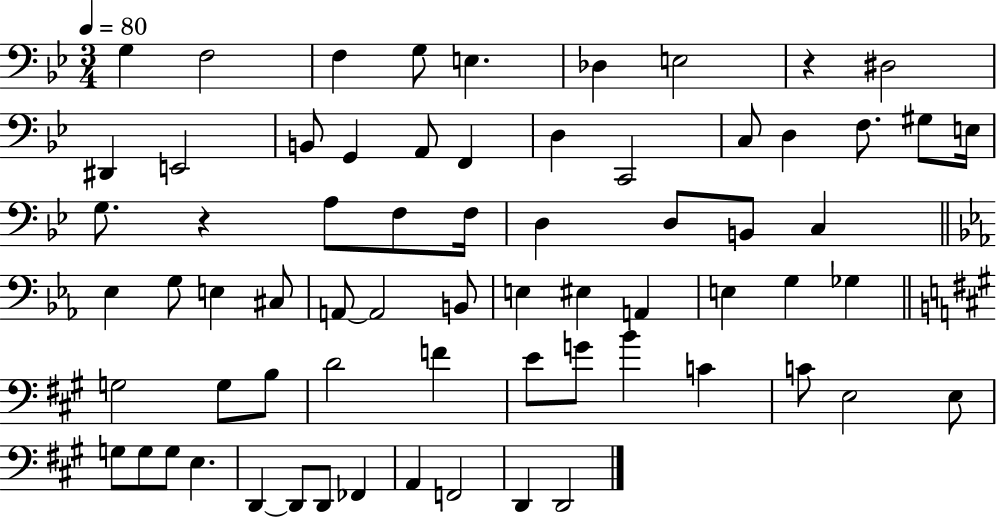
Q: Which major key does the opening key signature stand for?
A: Bb major